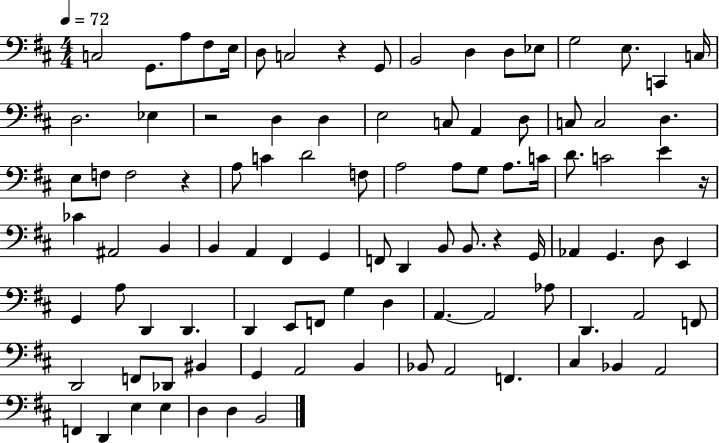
C3/h G2/e. A3/e F#3/e E3/s D3/e C3/h R/q G2/e B2/h D3/q D3/e Eb3/e G3/h E3/e. C2/q C3/s D3/h. Eb3/q R/h D3/q D3/q E3/h C3/e A2/q D3/e C3/e C3/h D3/q. E3/e F3/e F3/h R/q A3/e C4/q D4/h F3/e A3/h A3/e G3/e A3/e. C4/s D4/e. C4/h E4/q R/s Cb4/q A#2/h B2/q B2/q A2/q F#2/q G2/q F2/e D2/q B2/e B2/e. R/q G2/s Ab2/q G2/q. D3/e E2/q G2/q A3/e D2/q D2/q. D2/q E2/e F2/e G3/q D3/q A2/q. A2/h Ab3/e D2/q. A2/h F2/e D2/h F2/e Db2/e B#2/q G2/q A2/h B2/q Bb2/e A2/h F2/q. C#3/q Bb2/q A2/h F2/q D2/q E3/q E3/q D3/q D3/q B2/h